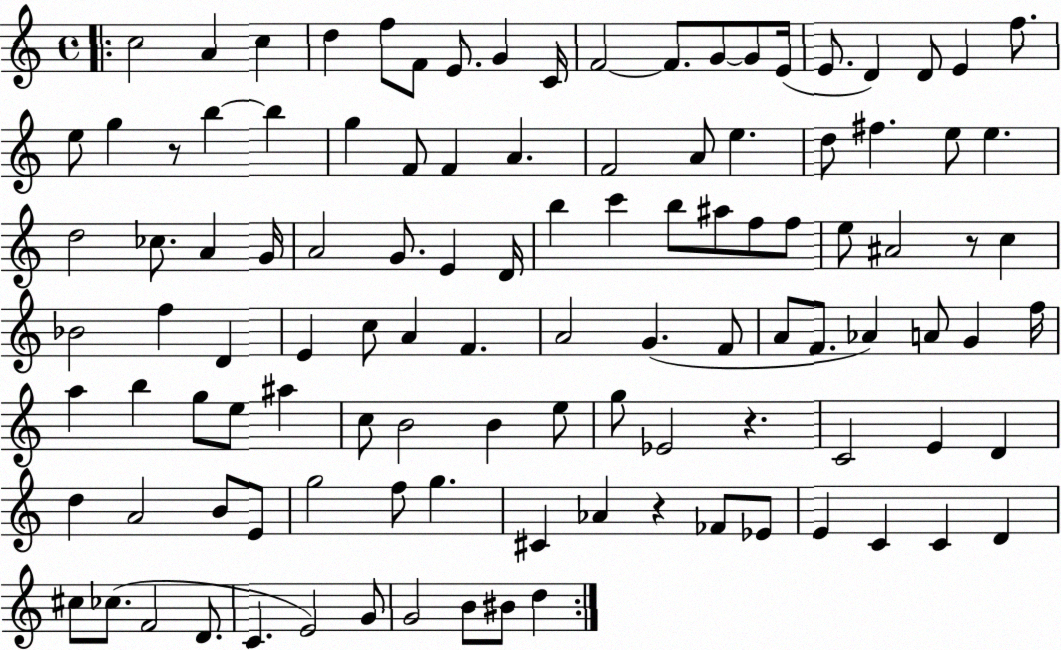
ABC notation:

X:1
T:
M:C
L:1/8
K:C
|: c4 A2 c2 | d2 f F E3/2 G2 C/2 | F4- F3/2 G- G (E/2 | E3/2 D2) D E2 f3/2 |
e g2 z b2- b2 | g2 F F2 A3 | F4 A e3 | d ^f3 e e3 |
d4 _c3/2 A2 G/2 | A4 G3/2 E2 D/2 | b2 c'2 b ^a f f | e ^A4 z c2 |
_B4 f2 D2 | E2 c A2 F3 | A4 (G3 F | A F3/2 _A2) =A G2 f/2 |
a2 b2 g e ^a2 | c B4 B2 e | g _E4 z3 | C4 E2 D2 |
d2 A4 B E | g4 f g3 | ^C2 _A2 z2 _F _E | E2 C2 C2 D2 |
^c (_c3/2 F4 D3/2 | C3 E4) G | G4 B ^B d2 :|